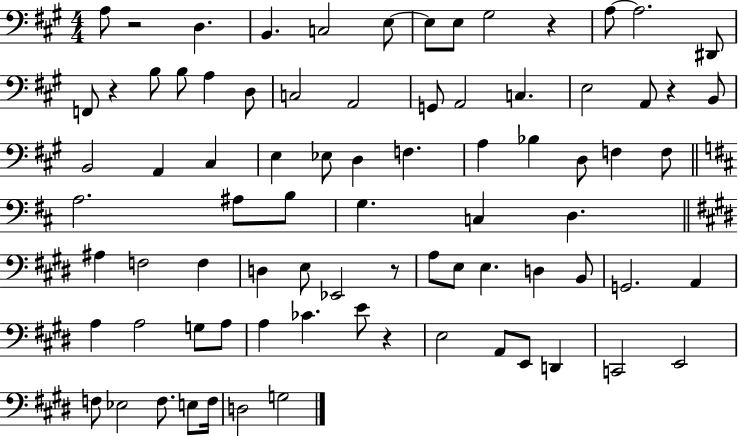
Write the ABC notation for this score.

X:1
T:
M:4/4
L:1/8
K:A clef=bass
A, z4 D,3 | B,,3 =C,4 E,- | E, E, G,4 z2 | A,- A,6 ^D,, |
=F,, z2 B, B, A,2 D, | =C,4 A,,4 | =G,, A,,4 =C,3 | E,4 A,, z2 B,, |
B,,4 A,,2 C,2 | E,2 _E, D,2 =F,3 | A,2 _B,2 D, =F,2 =F, ||
K:D clef=bass
A,6 ^A, B, | G,3 =C,2 D,3 ||
K:E clef=bass
^A,2 =F,4 =F,2 | =D,2 E, _E,,4 z | A, E, E,3 =D,2 B,, | =G,,6 A,,2 |
A,2 A,4 =G, A, | A,2 _C3 E z2 | E,4 A,, E,, =D,,2 | =C,,4 E,,4 |
=F, _E,4 =F,3/2 =E, =F,/2 | =D,4 =G,4 |]